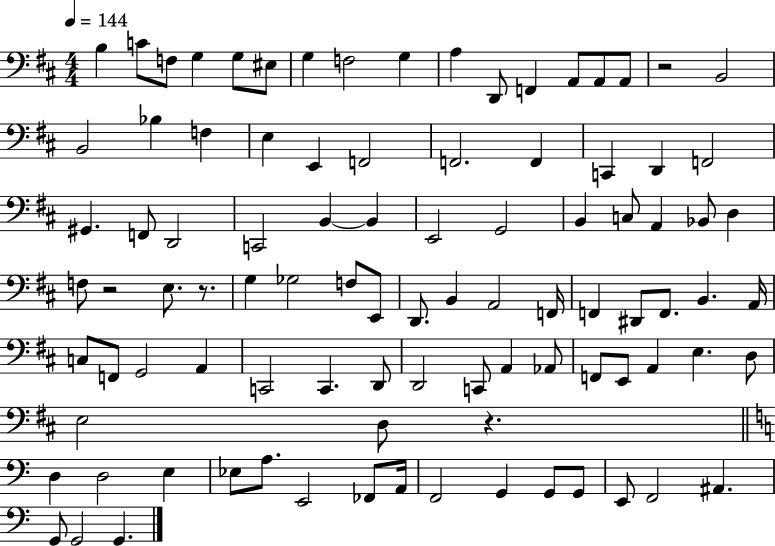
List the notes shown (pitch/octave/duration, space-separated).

B3/q C4/e F3/e G3/q G3/e E#3/e G3/q F3/h G3/q A3/q D2/e F2/q A2/e A2/e A2/e R/h B2/h B2/h Bb3/q F3/q E3/q E2/q F2/h F2/h. F2/q C2/q D2/q F2/h G#2/q. F2/e D2/h C2/h B2/q B2/q E2/h G2/h B2/q C3/e A2/q Bb2/e D3/q F3/e R/h E3/e. R/e. G3/q Gb3/h F3/e E2/e D2/e. B2/q A2/h F2/s F2/q D#2/e F2/e. B2/q. A2/s C3/e F2/e G2/h A2/q C2/h C2/q. D2/e D2/h C2/e A2/q Ab2/e F2/e E2/e A2/q E3/q. D3/e E3/h D3/e R/q. D3/q D3/h E3/q Eb3/e A3/e. E2/h Fb2/e A2/s F2/h G2/q G2/e G2/e E2/e F2/h A#2/q. G2/e G2/h G2/q.